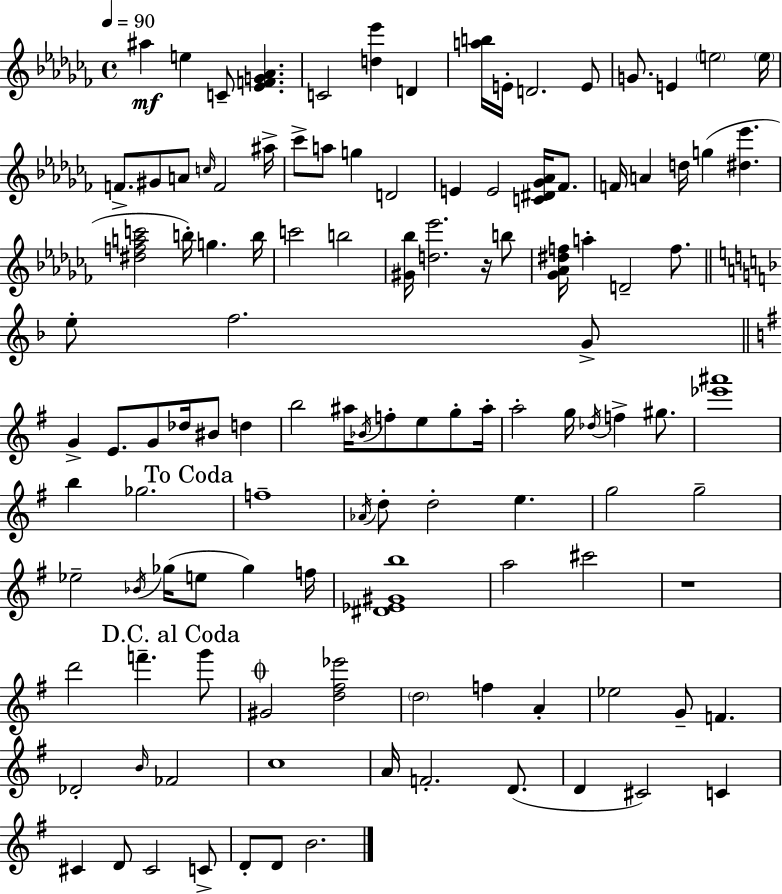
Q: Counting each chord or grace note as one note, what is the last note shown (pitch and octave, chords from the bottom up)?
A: B4